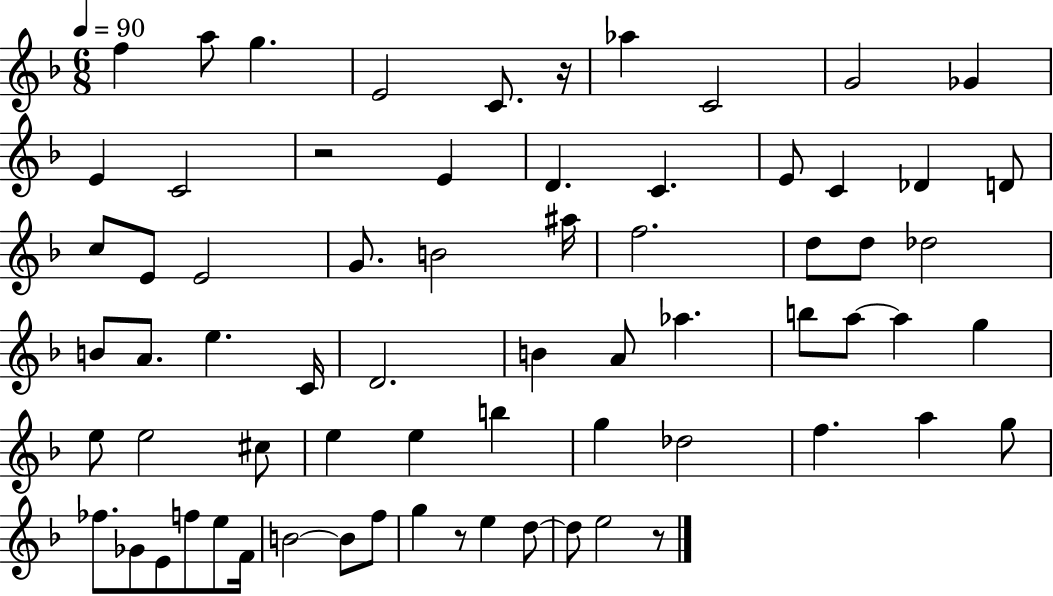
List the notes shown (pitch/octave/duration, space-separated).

F5/q A5/e G5/q. E4/h C4/e. R/s Ab5/q C4/h G4/h Gb4/q E4/q C4/h R/h E4/q D4/q. C4/q. E4/e C4/q Db4/q D4/e C5/e E4/e E4/h G4/e. B4/h A#5/s F5/h. D5/e D5/e Db5/h B4/e A4/e. E5/q. C4/s D4/h. B4/q A4/e Ab5/q. B5/e A5/e A5/q G5/q E5/e E5/h C#5/e E5/q E5/q B5/q G5/q Db5/h F5/q. A5/q G5/e Fb5/e. Gb4/e E4/e F5/e E5/e F4/s B4/h B4/e F5/e G5/q R/e E5/q D5/e D5/e E5/h R/e